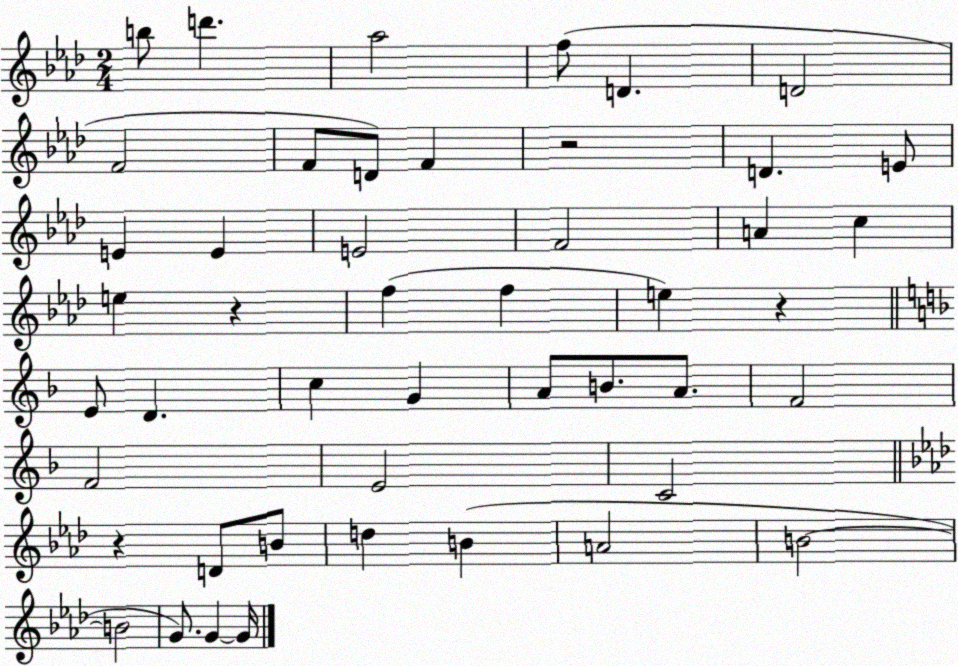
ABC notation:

X:1
T:
M:2/4
L:1/8
K:Ab
=b =d'3 | a4 | (f =D3 | =D4 |
F4 | F =D) F2 | z4 | =D3 =E |
=E2 =E2 | =E4 | F4 | =A2 c2 |
=e2 z2 | (f2 f2 | =e2) z2 ||
K:F
E D3 | c2 G2 | A =B3/2 A3/2 | F4 |
F4 | E4 | C4 ||
K:Ab
z2 =D =B | =d2 (=B2 | =A4 | =B4- |
=B4 | G3/2) G2- G/2 |]